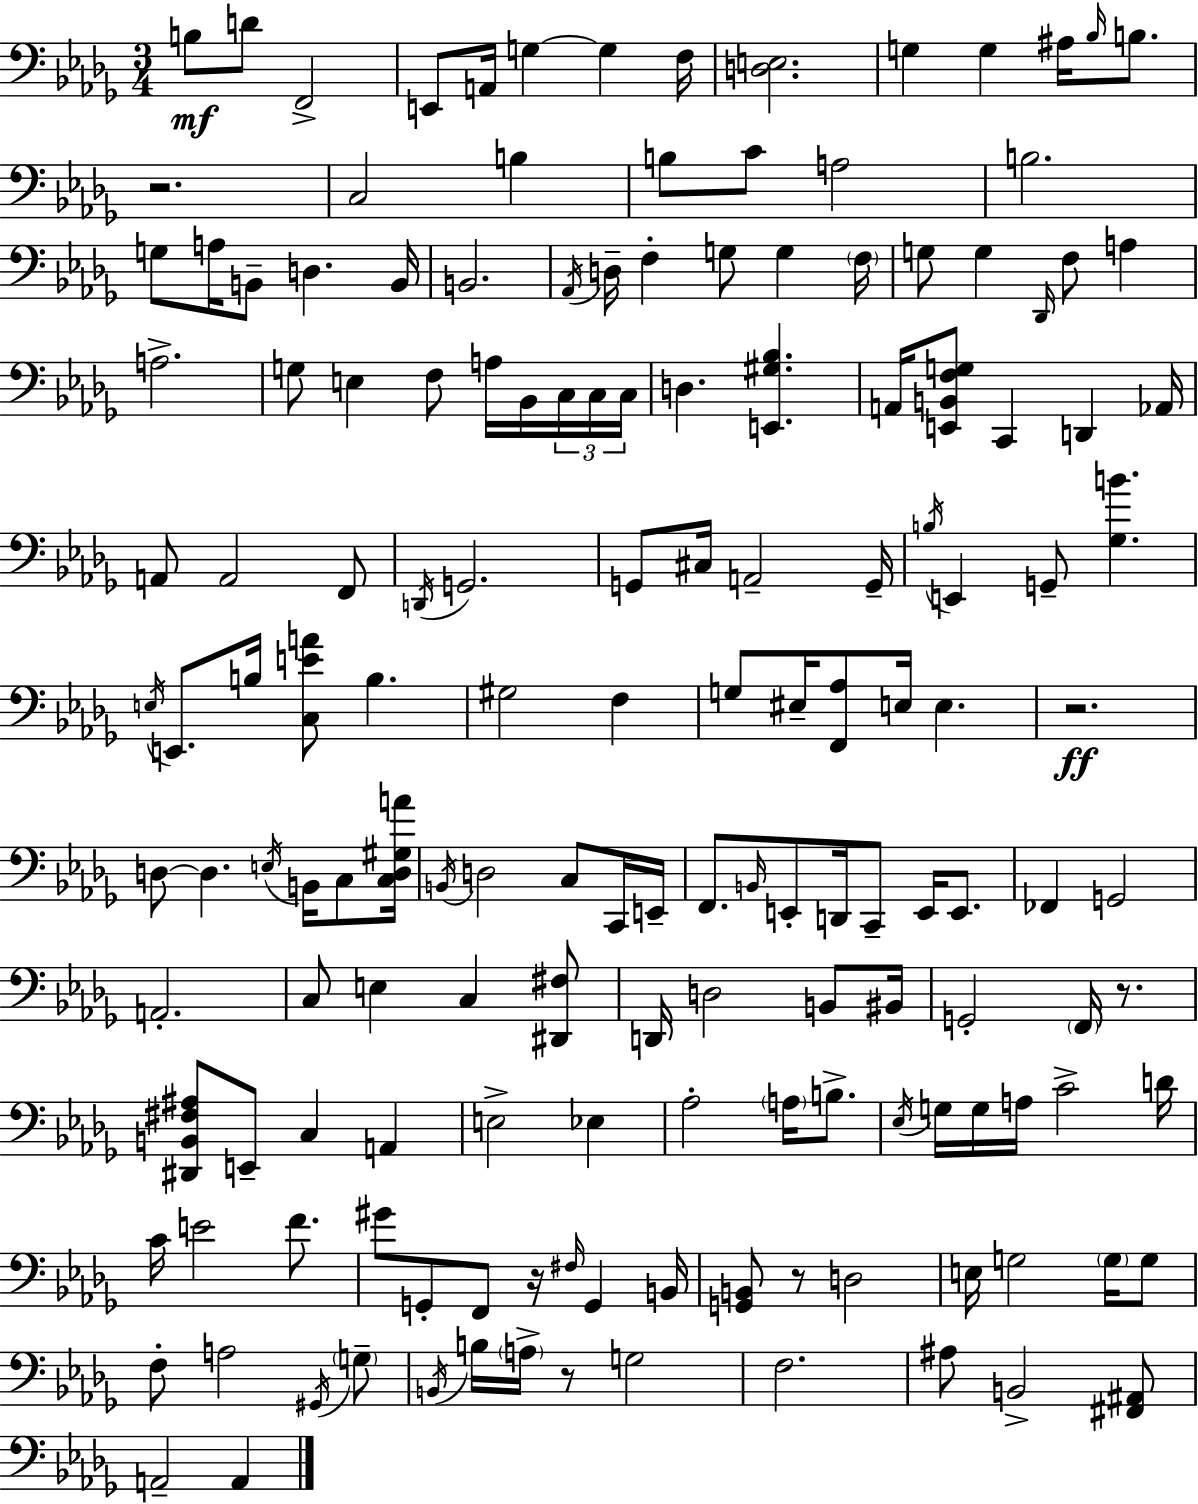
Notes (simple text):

B3/e D4/e F2/h E2/e A2/s G3/q G3/q F3/s [D3,E3]/h. G3/q G3/q A#3/s {Bb3/s} B3/e. R/h. C3/h B3/q B3/e C4/e A3/h B3/h. G3/e A3/s B2/e D3/q. B2/s B2/h. {Ab2/s} D3/s F3/q G3/e G3/q F3/s G3/e G3/q {Db2/s} F3/e A3/q A3/h. G3/e E3/q F3/e A3/s Bb2/s 3(C3/s C3/s C3/s) D3/q. [E2,G#3,Bb3]/q. A2/s [E2,B2,F3,G3]/e C2/q D2/q Ab2/s A2/e A2/h F2/e {D2/s} G2/h. G2/e C#3/s A2/h G2/s {B3/s} E2/q G2/e [Gb3,B4]/q. {E3/s} E2/e. B3/s [C3,E4,A4]/e B3/q. G#3/h F3/q G3/e E#3/s [F2,Ab3]/e E3/s E3/q. R/h. D3/e D3/q. {E3/s} B2/s C3/e [C3,D3,G#3,A4]/s {B2/s} D3/h C3/e C2/s E2/s F2/e. {B2/s} E2/e D2/s C2/e E2/s E2/e. Fb2/q G2/h A2/h. C3/e E3/q C3/q [D#2,F#3]/e D2/s D3/h B2/e B#2/s G2/h F2/s R/e. [D#2,B2,F#3,A#3]/e E2/e C3/q A2/q E3/h Eb3/q Ab3/h A3/s B3/e. {Eb3/s} G3/s G3/s A3/s C4/h D4/s C4/s E4/h F4/e. G#4/e G2/e F2/e R/s {F#3/s} G2/q B2/s [G2,B2]/e R/e D3/h E3/s G3/h G3/s G3/e F3/e A3/h {G#2/s} G3/e {B2/s} B3/s A3/s R/e G3/h F3/h. A#3/e B2/h [F#2,A#2]/e A2/h A2/q